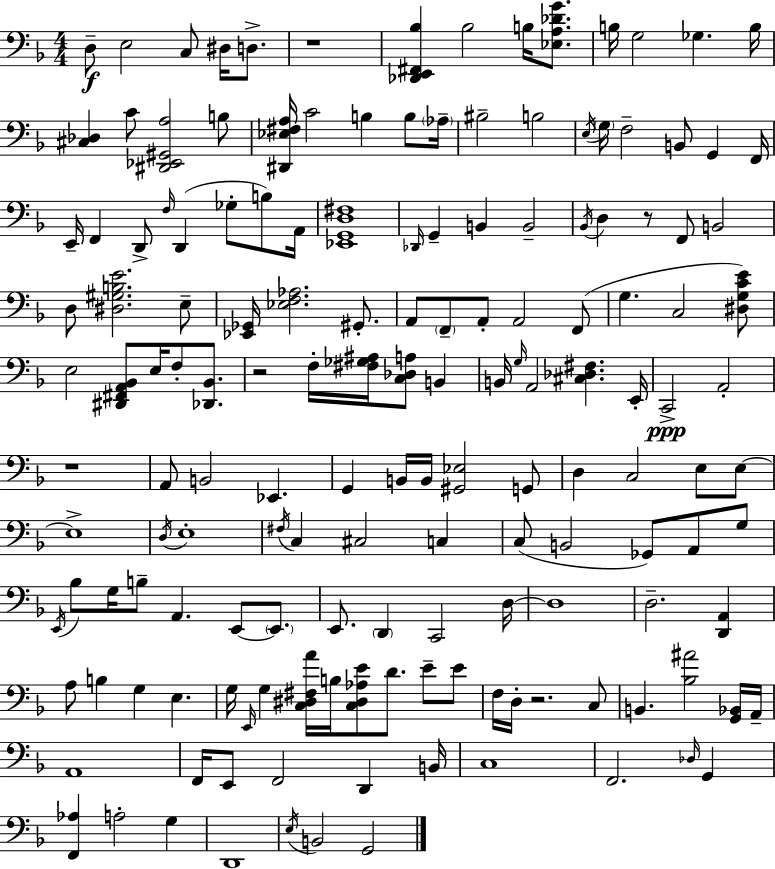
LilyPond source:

{
  \clef bass
  \numericTimeSignature
  \time 4/4
  \key d \minor
  d8--\f e2 c8 dis16 d8.-> | r1 | <des, e, fis, bes>4 bes2 b16 <ees a des' g'>8. | b16 g2 ges4. b16 | \break <cis des>4 c'8 <dis, ees, gis, a>2 b8 | <dis, ees fis a>16 c'2 b4 b8 \parenthesize aes16-- | bis2-- b2 | \acciaccatura { e16 } \parenthesize g16 f2-- b,8 g,4 f,16 | \break e,16-- f,4 d,8-> \grace { f16 }( d,4 ges8-. b8) a,16 | <ees, g, d fis>1 | \grace { des,16 } g,4-- b,4 b,2-- | \acciaccatura { bes,16 } d4 r8 f,8 b,2 | \break d8 <dis gis b e'>2. e8-- | <ees, ges,>16 <ees f aes>2. gis,8.-. | a,8 \parenthesize f,8-- a,8-. a,2 f,8( | g4. c2 <dis g c' e'>8) | \break e2 <dis, fis, a, bes,>8 e16 f8-. <des, bes,>8. | r2 f16-. <fis ges ais>16 <c des a>8 b,4 | b,16 \grace { g16 } a,2 <cis des fis>4. e,16-. | c,2->\ppp a,2-. | \break r1 | a,8 b,2 ees,4. | g,4 b,16 b,16 <gis, ees>2 g,8 | d4 c2 e8 e8~ | \break e1-> | \acciaccatura { d16 } e1-. | \acciaccatura { fis16 } c4 cis2 c4 | c8( b,2 ges,8) a,8 g8 | \break \acciaccatura { e,16 } bes8 g16 b8-- a,4. e,8~ \parenthesize e,8. | e,8. \parenthesize d,4 c,2 d16~ | d1 | d2.-- <d, a,>4 | \break a8 b4 g4 e4. | g16 \grace { e,16 } g4 <c dis fis a'>16 b16 <c dis aes e'>8 d'8. e'8-- e'8 | f16 d16-. r2. c8 | b,4. <bes ais'>2 <g, bes,>16 a,16-- | \break a,1 | f,16 e,8 f,2 d,4 b,16 | c1 | f,2. \grace { des16 } g,4 | \break <f, aes>4 a2-. g4 | d,1 | \acciaccatura { e16 } b,2 g,2 | \bar "|."
}